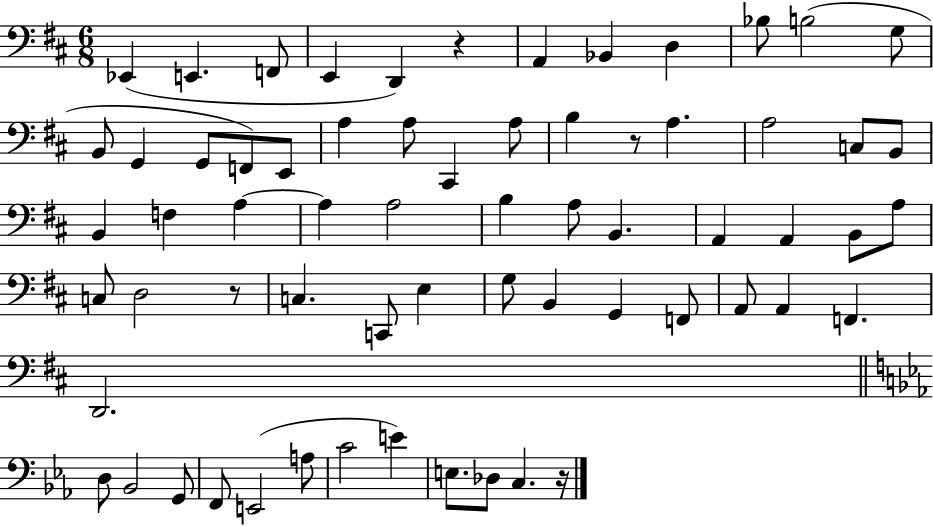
Eb2/q E2/q. F2/e E2/q D2/q R/q A2/q Bb2/q D3/q Bb3/e B3/h G3/e B2/e G2/q G2/e F2/e E2/e A3/q A3/e C#2/q A3/e B3/q R/e A3/q. A3/h C3/e B2/e B2/q F3/q A3/q A3/q A3/h B3/q A3/e B2/q. A2/q A2/q B2/e A3/e C3/e D3/h R/e C3/q. C2/e E3/q G3/e B2/q G2/q F2/e A2/e A2/q F2/q. D2/h. D3/e Bb2/h G2/e F2/e E2/h A3/e C4/h E4/q E3/e. Db3/e C3/q. R/s